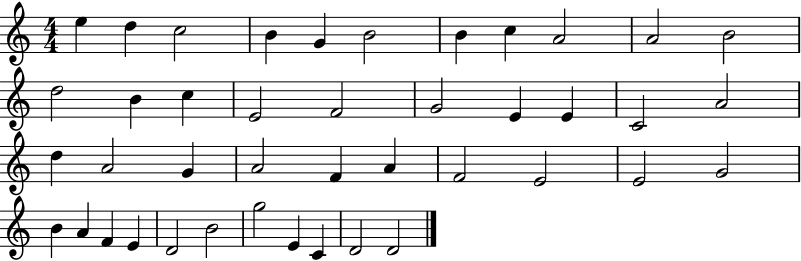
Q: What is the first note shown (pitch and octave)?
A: E5